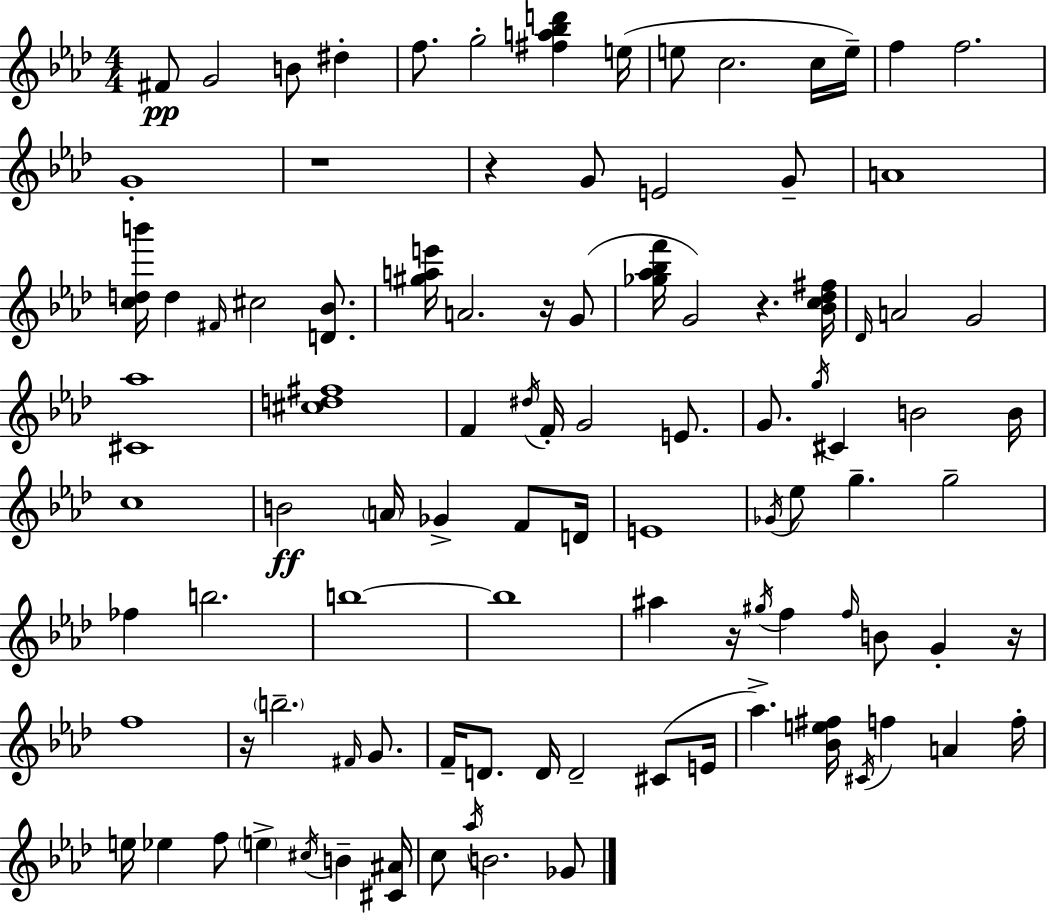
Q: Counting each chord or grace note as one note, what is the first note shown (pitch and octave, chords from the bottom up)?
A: F#4